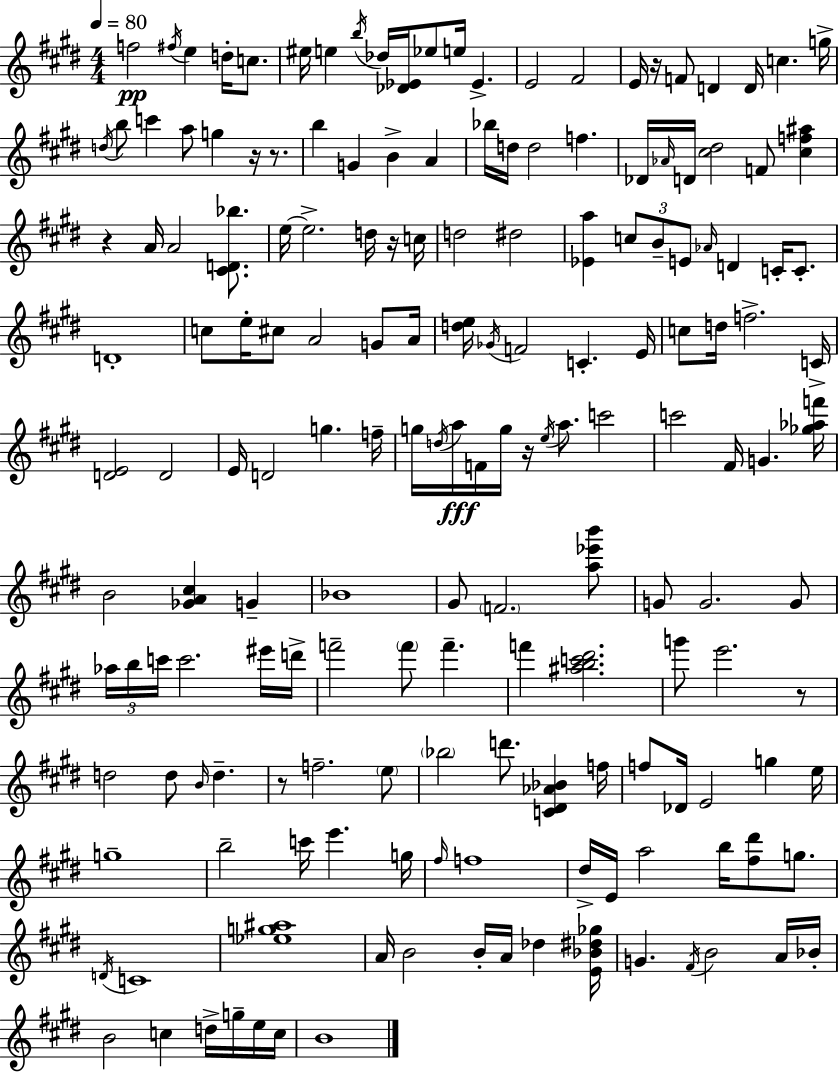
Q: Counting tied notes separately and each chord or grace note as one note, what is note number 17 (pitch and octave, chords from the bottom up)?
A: F4